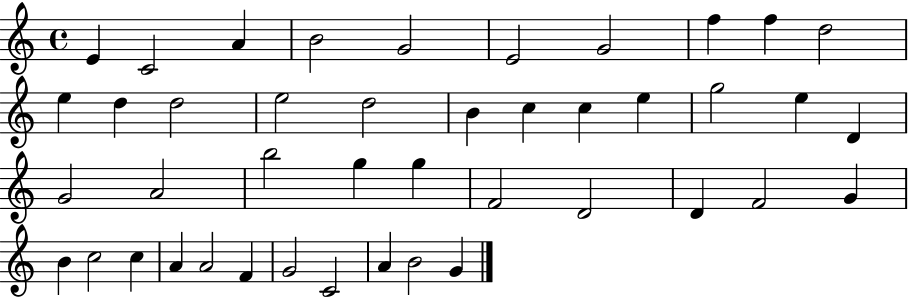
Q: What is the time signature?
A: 4/4